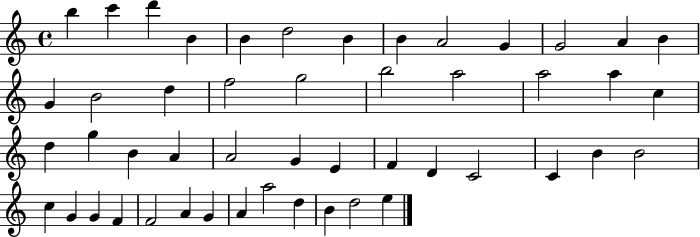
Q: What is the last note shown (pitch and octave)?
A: E5